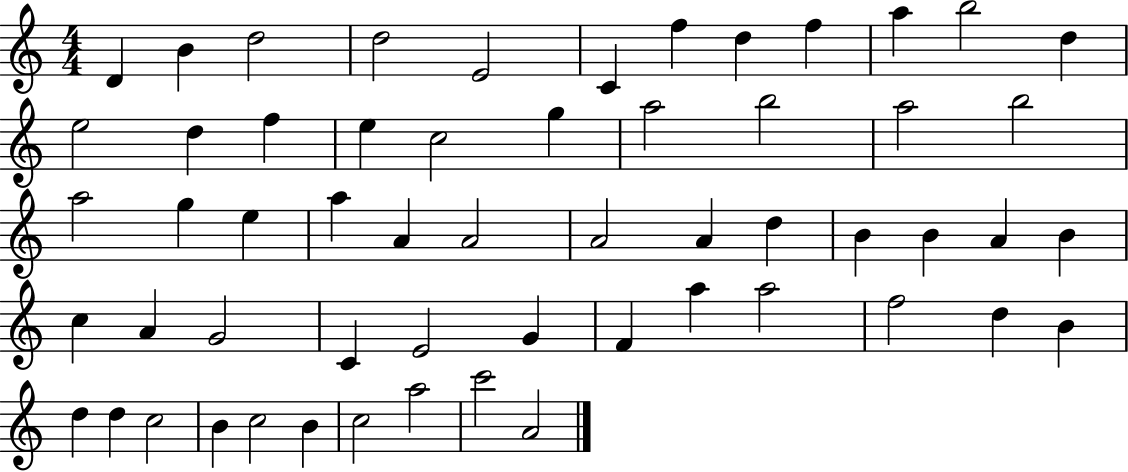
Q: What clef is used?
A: treble